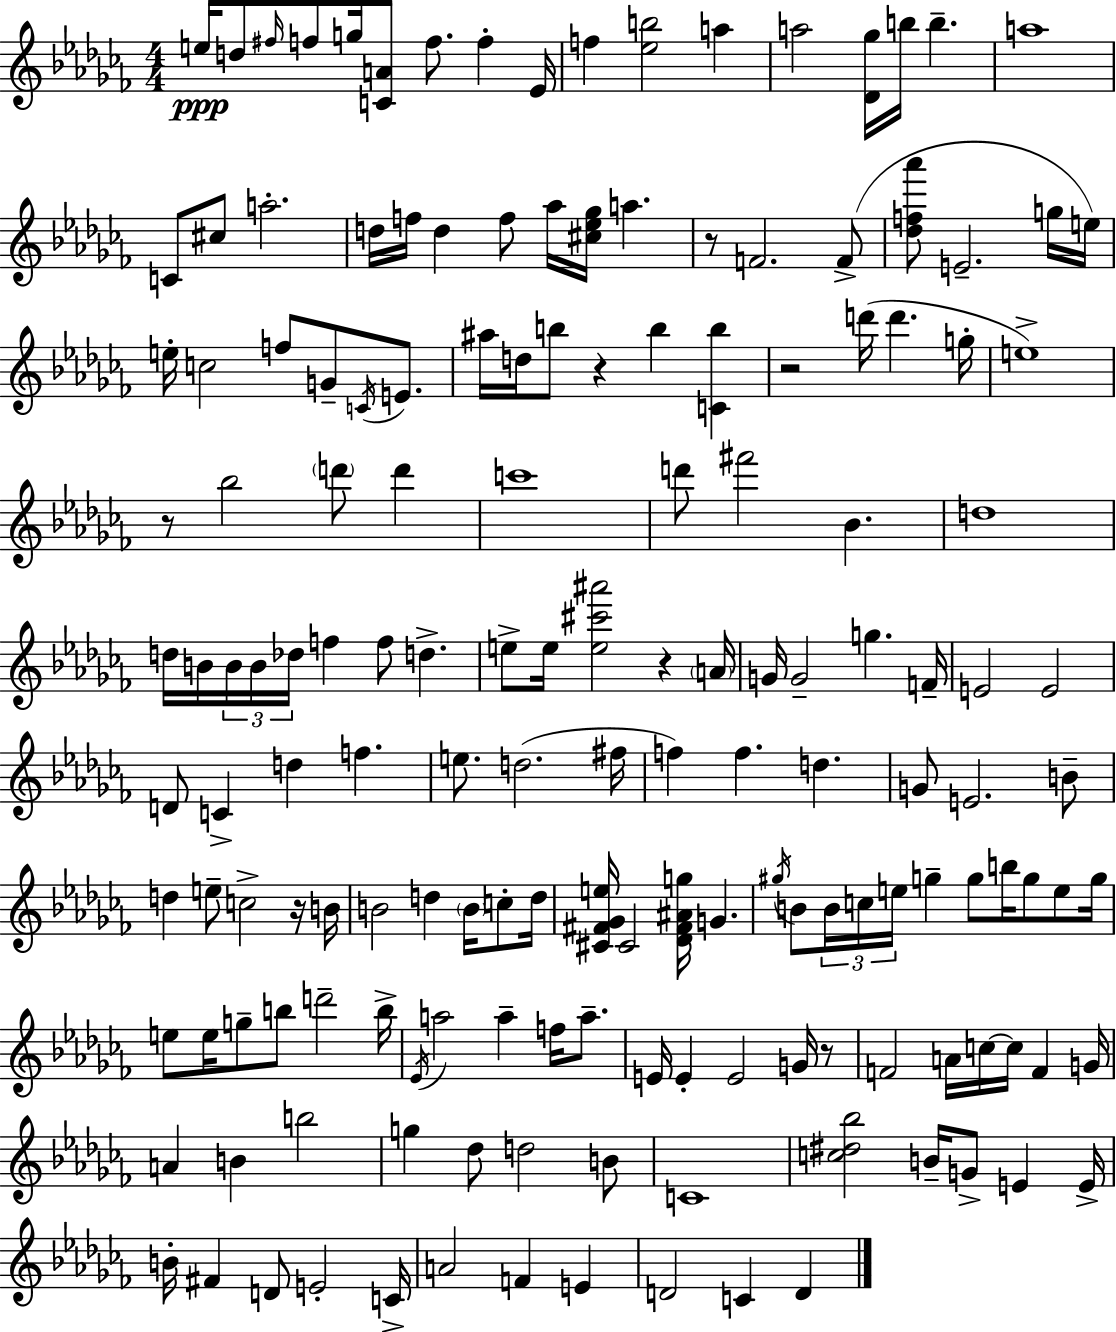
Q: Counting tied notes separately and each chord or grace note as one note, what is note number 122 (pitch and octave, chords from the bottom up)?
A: A5